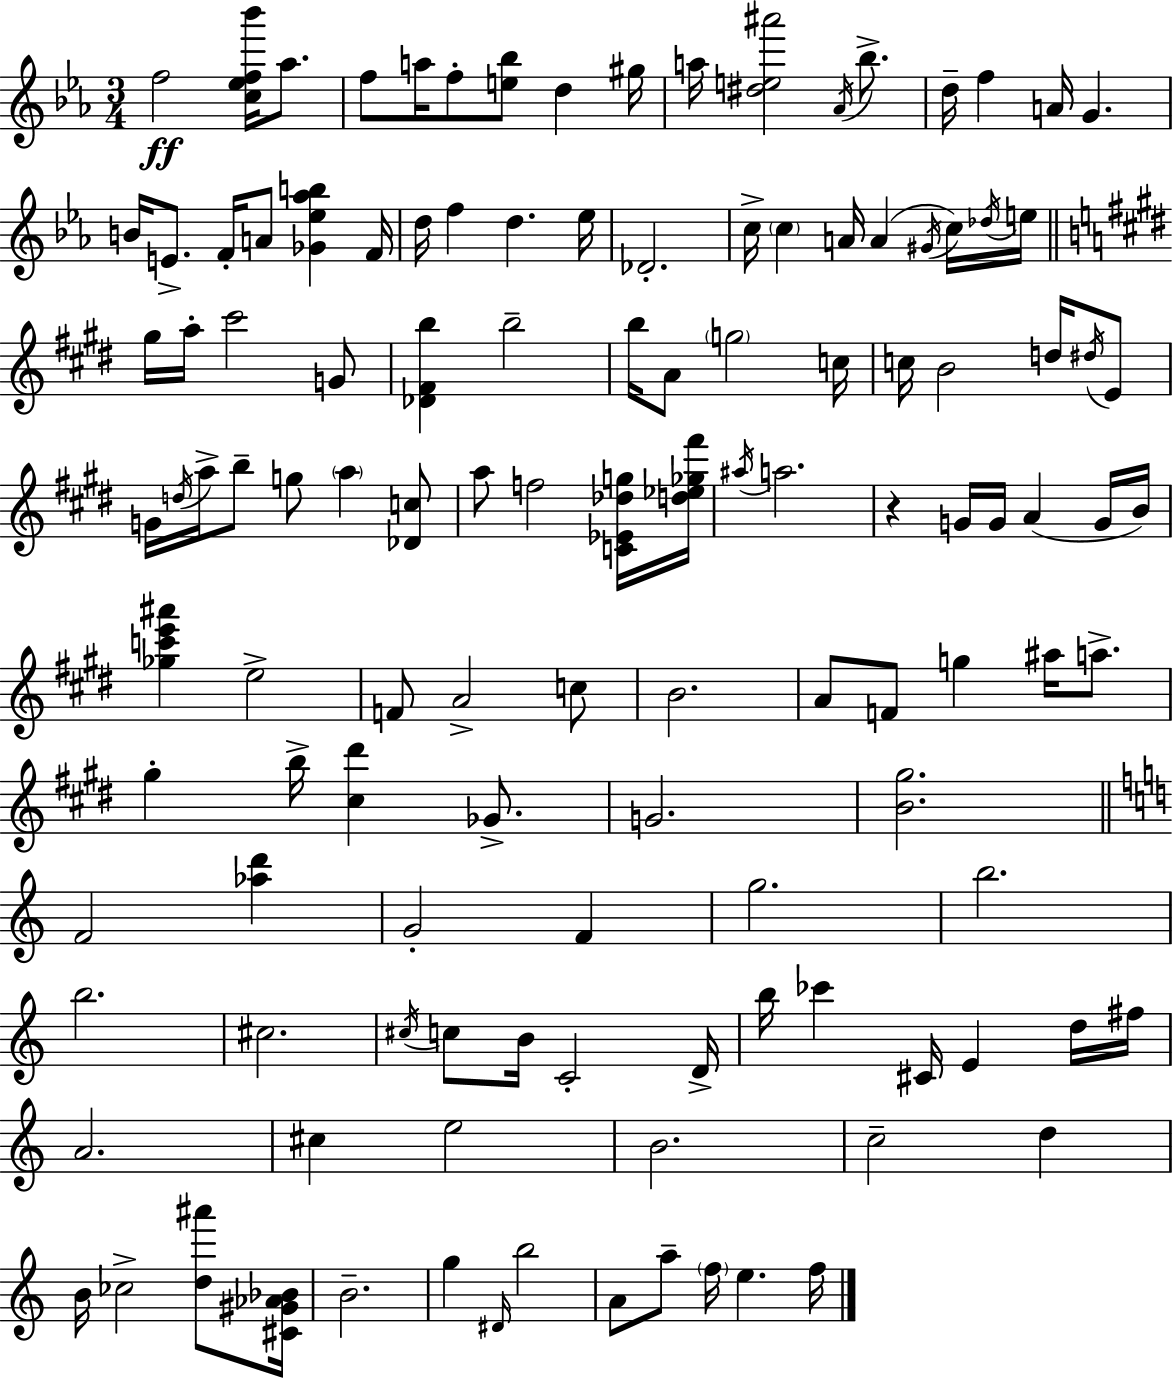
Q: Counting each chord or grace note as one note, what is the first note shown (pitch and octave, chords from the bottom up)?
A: F5